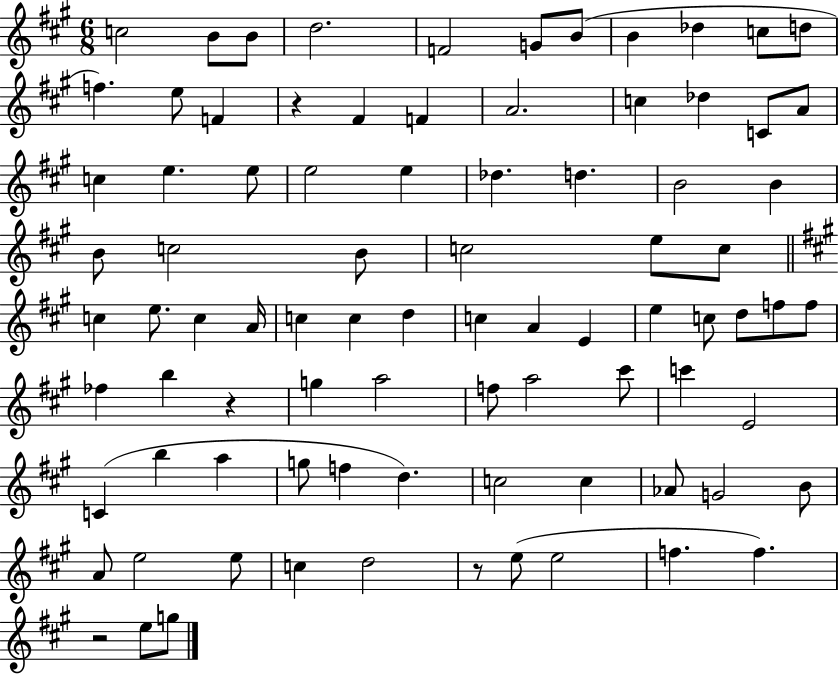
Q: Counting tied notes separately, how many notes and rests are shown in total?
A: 86